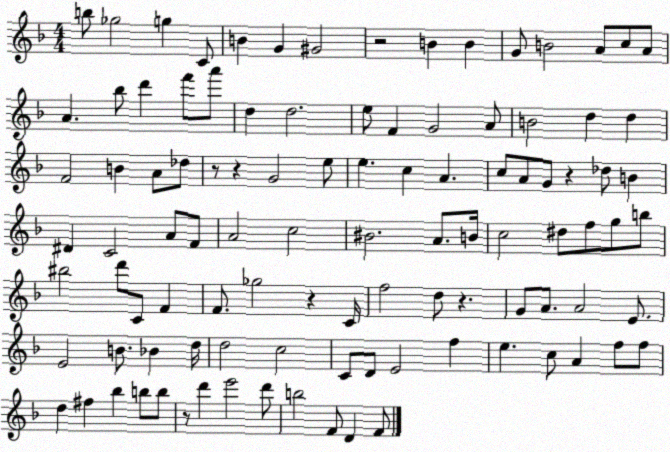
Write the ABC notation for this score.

X:1
T:
M:4/4
L:1/8
K:F
=b _g4 =g2 C | =B2 G2 ^G4 | z4 =B2 =B2 | G =B4 A c A |
A3 b d'2 f' a' | d2 d6 | e F2 G4 A | =B4 d2 d2 |
F4 =B2 A _d | z z2 G4 e | e3 c2 A3 | c A G z2 _d =B2 |
^D2 C4 A F | A4 c4 | ^B6 A3/2 =B/2 | c4 ^d f g =b |
^b4 d' C F2 | F3/2 _g4 z2 C/2 | f4 d z3 | G A3/2 A4 E3/2 |
E4 =B3/2 _B2 d/2 | d4 c4 | C D E4 f2 | e3 c A2 f f |
d2 ^f2 b2 =b =b | z d'2 e'4 d' | =b4 F D2 F |]